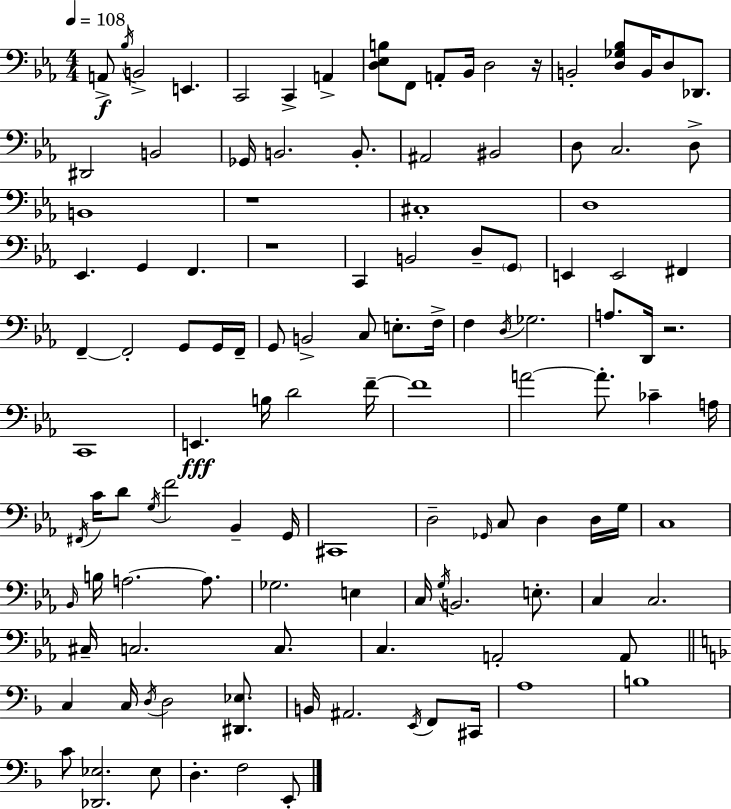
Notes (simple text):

A2/e {Bb3/s} B2/h E2/q. C2/h C2/q A2/q [D3,Eb3,B3]/e F2/e A2/e Bb2/s D3/h R/s B2/h [D3,Gb3,Bb3]/e B2/s D3/e Db2/e. D#2/h B2/h Gb2/s B2/h. B2/e. A#2/h B#2/h D3/e C3/h. D3/e B2/w R/w C#3/w D3/w Eb2/q. G2/q F2/q. R/w C2/q B2/h D3/e G2/e E2/q E2/h F#2/q F2/q F2/h G2/e G2/s F2/s G2/e B2/h C3/e E3/e. F3/s F3/q {D3/s} Gb3/h. A3/e. D2/s R/h. C2/w E2/q. B3/s D4/h F4/s F4/w A4/h A4/e. Cb4/q A3/s {F#2/s} C4/s D4/e {G3/s} F4/h Bb2/q G2/s C#2/w D3/h {Gb2/s} C3/e D3/q D3/s G3/s C3/w {Bb2/s} B3/s A3/h. A3/e. Gb3/h. E3/q C3/s {G3/s} B2/h. E3/e. C3/q C3/h. C#3/s C3/h. C3/e. C3/q. A2/h A2/e C3/q C3/s {D3/s} D3/h [D#2,Eb3]/e. B2/s A#2/h. {E2/s} F2/e C#2/s A3/w B3/w C4/e [Db2,Eb3]/h. Eb3/e D3/q. F3/h E2/e